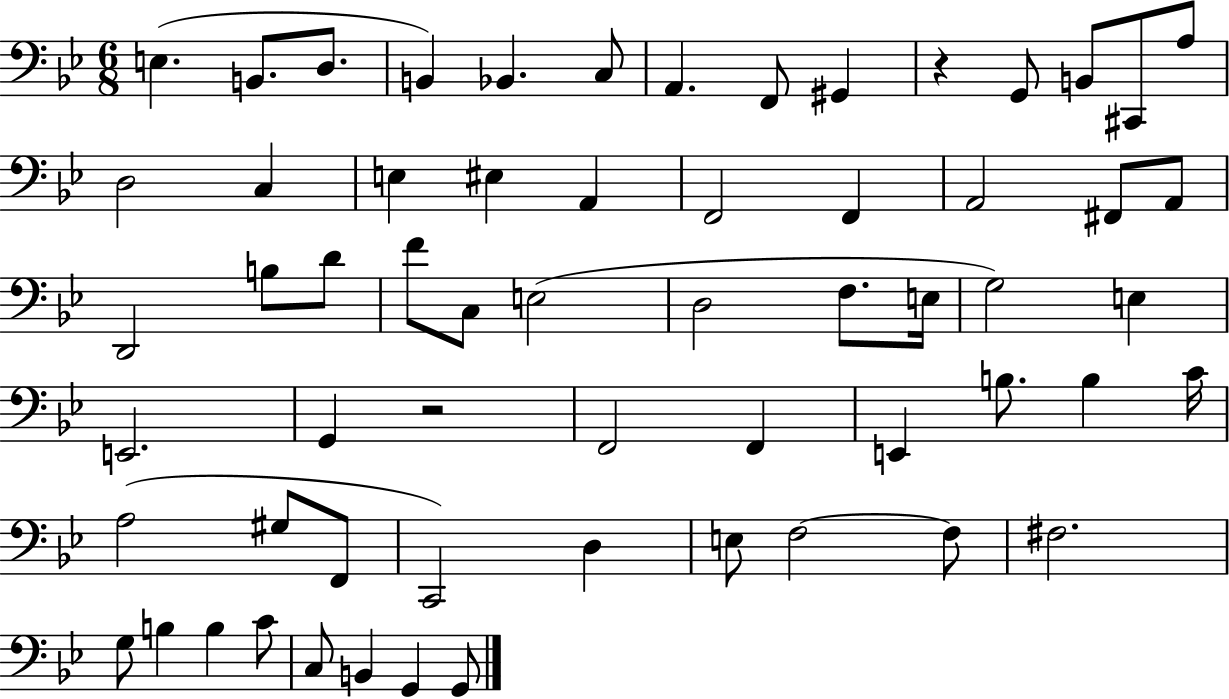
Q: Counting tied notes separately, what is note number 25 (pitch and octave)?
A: B3